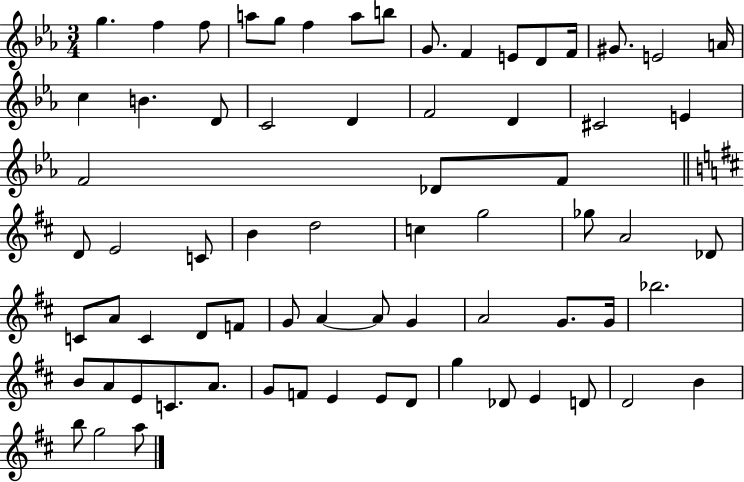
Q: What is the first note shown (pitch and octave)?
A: G5